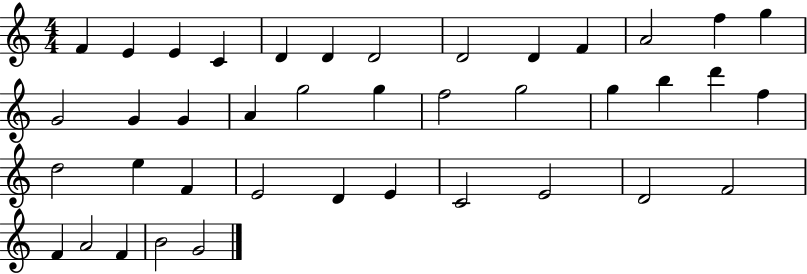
{
  \clef treble
  \numericTimeSignature
  \time 4/4
  \key c \major
  f'4 e'4 e'4 c'4 | d'4 d'4 d'2 | d'2 d'4 f'4 | a'2 f''4 g''4 | \break g'2 g'4 g'4 | a'4 g''2 g''4 | f''2 g''2 | g''4 b''4 d'''4 f''4 | \break d''2 e''4 f'4 | e'2 d'4 e'4 | c'2 e'2 | d'2 f'2 | \break f'4 a'2 f'4 | b'2 g'2 | \bar "|."
}